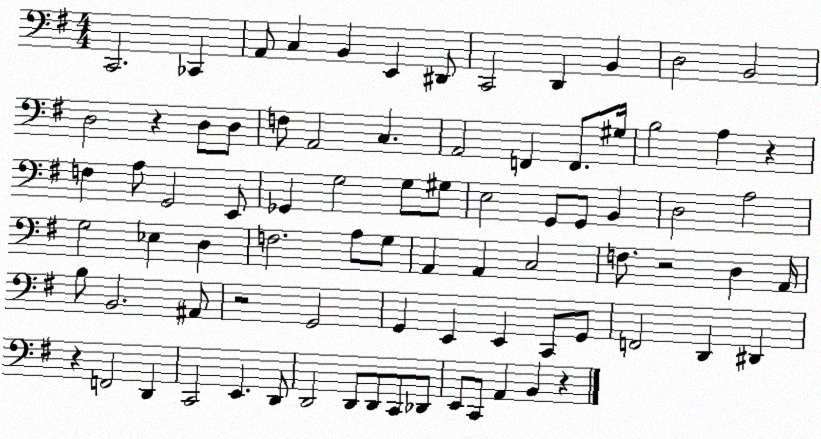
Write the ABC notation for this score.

X:1
T:
M:4/4
L:1/8
K:G clef=bass
C,,6 _C,,2 | A,, C,2 B,,2 E,,2 ^D,, | C,,4 D,,2 B,,2 | D,4 B,,4 |
D,4 z2 D, D, | =F, A,,4 C,3 | A,,4 =F,,2 =F,,3/2 ^G,/2 | B,4 A,2 z2 |
=F,2 A, G,,4 E,, | _G,,2 =G,4 =G, ^G, | E,4 G,, G,, B,,2 | D,4 A,4 |
G,4 _E,2 D,2 | =F,6 A, G, | A,,2 A,,2 C,4 | =F,3/2 z4 D,2 A,,/2 |
B, B,,6 ^A,, | z4 G,,4 | G,,2 E,,2 E,,2 C,, G,, | =F,,4 D,,2 ^D,,2 |
z2 =F,,4 D,,2 | C,,4 E,,3 D,, | D,,4 D,, D,, C,, _D,, | E,, C,, A,,2 B,,2 z2 |]